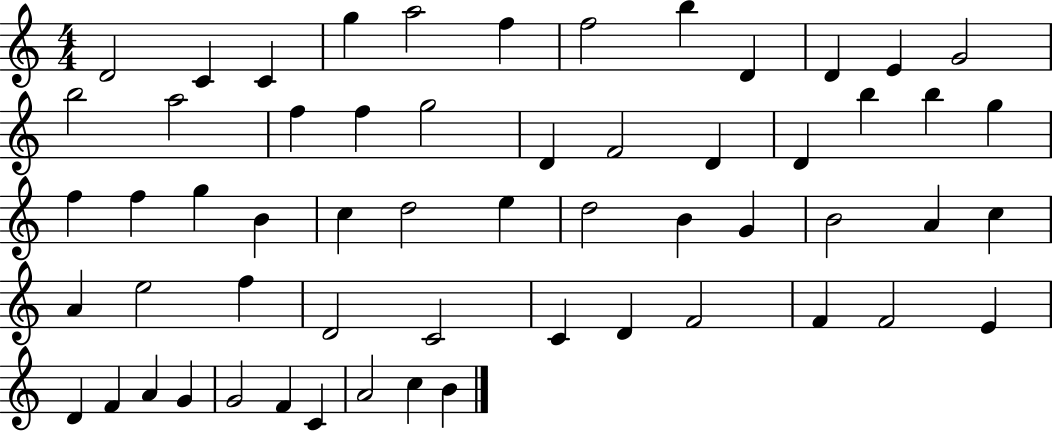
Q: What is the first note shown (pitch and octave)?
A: D4